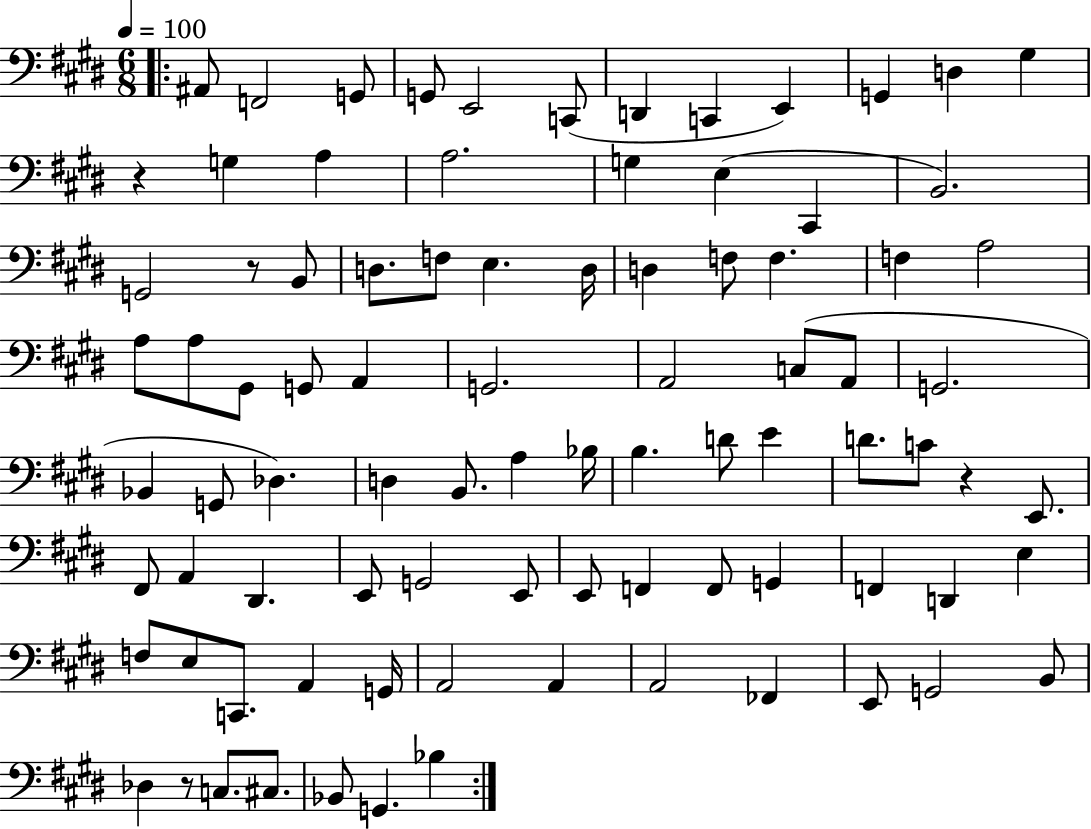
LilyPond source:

{
  \clef bass
  \numericTimeSignature
  \time 6/8
  \key e \major
  \tempo 4 = 100
  \repeat volta 2 { \bar ".|:" ais,8 f,2 g,8 | g,8 e,2 c,8( | d,4 c,4 e,4) | g,4 d4 gis4 | \break r4 g4 a4 | a2. | g4 e4( cis,4 | b,2.) | \break g,2 r8 b,8 | d8. f8 e4. d16 | d4 f8 f4. | f4 a2 | \break a8 a8 gis,8 g,8 a,4 | g,2. | a,2 c8( a,8 | g,2. | \break bes,4 g,8 des4.) | d4 b,8. a4 bes16 | b4. d'8 e'4 | d'8. c'8 r4 e,8. | \break fis,8 a,4 dis,4. | e,8 g,2 e,8 | e,8 f,4 f,8 g,4 | f,4 d,4 e4 | \break f8 e8 c,8. a,4 g,16 | a,2 a,4 | a,2 fes,4 | e,8 g,2 b,8 | \break des4 r8 c8. cis8. | bes,8 g,4. bes4 | }
}